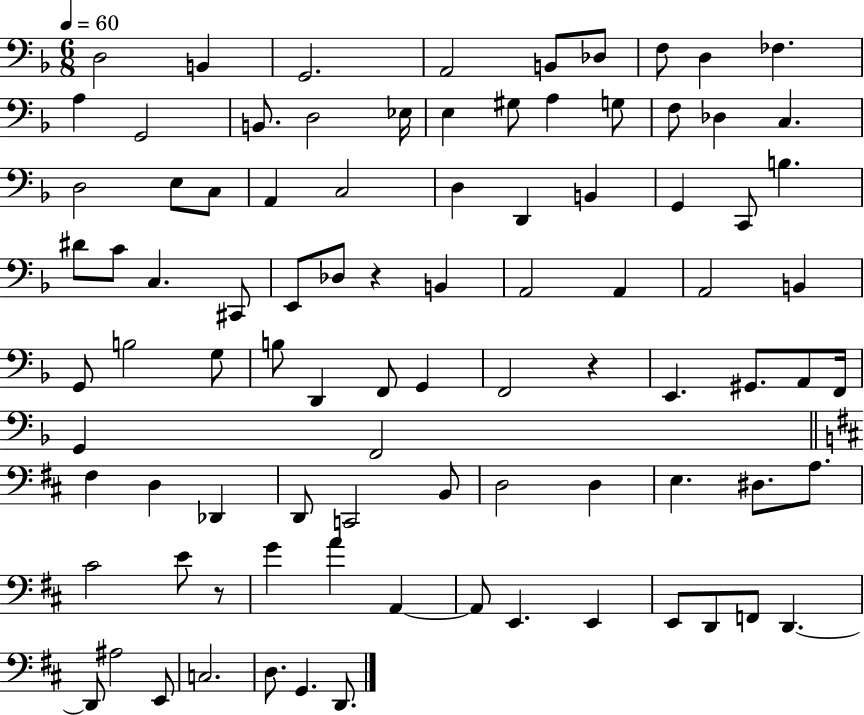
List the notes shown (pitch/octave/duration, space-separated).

D3/h B2/q G2/h. A2/h B2/e Db3/e F3/e D3/q Fb3/q. A3/q G2/h B2/e. D3/h Eb3/s E3/q G#3/e A3/q G3/e F3/e Db3/q C3/q. D3/h E3/e C3/e A2/q C3/h D3/q D2/q B2/q G2/q C2/e B3/q. D#4/e C4/e C3/q. C#2/e E2/e Db3/e R/q B2/q A2/h A2/q A2/h B2/q G2/e B3/h G3/e B3/e D2/q F2/e G2/q F2/h R/q E2/q. G#2/e. A2/e F2/s G2/q F2/h F#3/q D3/q Db2/q D2/e C2/h B2/e D3/h D3/q E3/q. D#3/e. A3/e. C#4/h E4/e R/e G4/q A4/q A2/q A2/e E2/q. E2/q E2/e D2/e F2/e D2/q. D2/e A#3/h E2/e C3/h. D3/e. G2/q. D2/e.